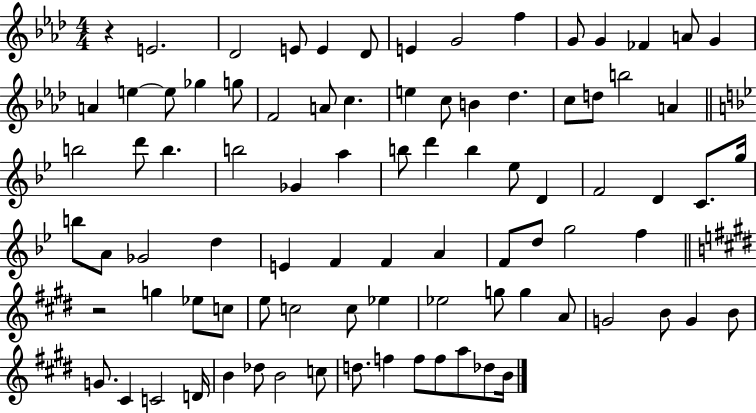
{
  \clef treble
  \numericTimeSignature
  \time 4/4
  \key aes \major
  r4 e'2. | des'2 e'8 e'4 des'8 | e'4 g'2 f''4 | g'8 g'4 fes'4 a'8 g'4 | \break a'4 e''4~ e''8 ges''4 g''8 | f'2 a'8 c''4. | e''4 c''8 b'4 des''4. | c''8 d''8 b''2 a'4 | \break \bar "||" \break \key g \minor b''2 d'''8 b''4. | b''2 ges'4 a''4 | b''8 d'''4 b''4 ees''8 d'4 | f'2 d'4 c'8. g''16 | \break b''8 a'8 ges'2 d''4 | e'4 f'4 f'4 a'4 | f'8 d''8 g''2 f''4 | \bar "||" \break \key e \major r2 g''4 ees''8 c''8 | e''8 c''2 c''8 ees''4 | ees''2 g''8 g''4 a'8 | g'2 b'8 g'4 b'8 | \break g'8. cis'4 c'2 d'16 | b'4 des''8 b'2 c''8 | d''8. f''4 f''8 f''8 a''8 des''8 b'16 | \bar "|."
}